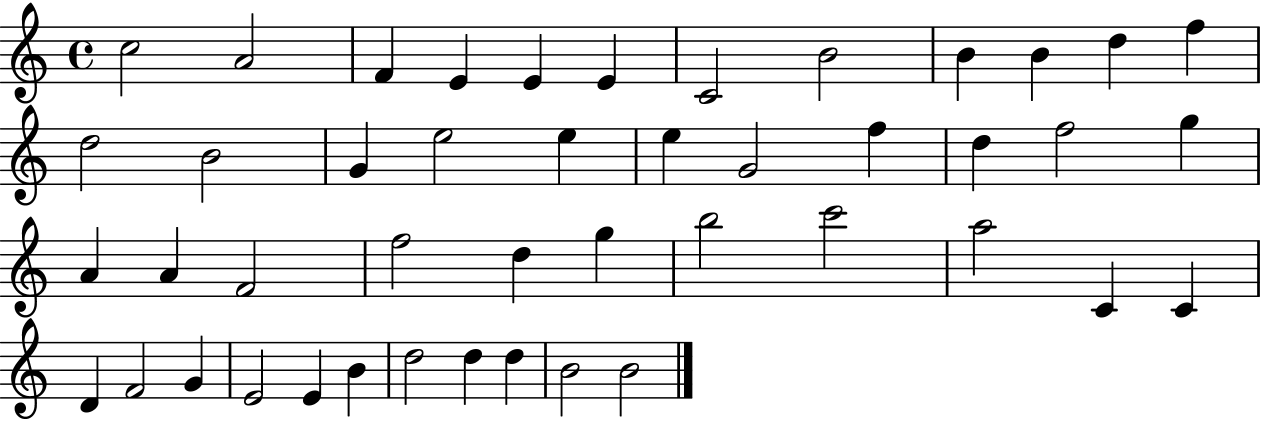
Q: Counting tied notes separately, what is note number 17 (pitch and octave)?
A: E5